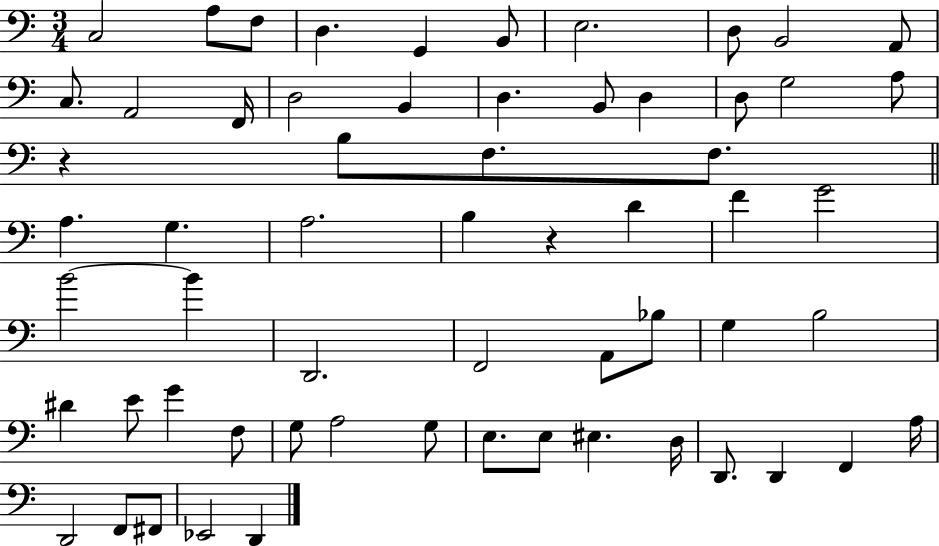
C3/h A3/e F3/e D3/q. G2/q B2/e E3/h. D3/e B2/h A2/e C3/e. A2/h F2/s D3/h B2/q D3/q. B2/e D3/q D3/e G3/h A3/e R/q B3/e F3/e. F3/e. A3/q. G3/q. A3/h. B3/q R/q D4/q F4/q G4/h B4/h B4/q D2/h. F2/h A2/e Bb3/e G3/q B3/h D#4/q E4/e G4/q F3/e G3/e A3/h G3/e E3/e. E3/e E#3/q. D3/s D2/e. D2/q F2/q A3/s D2/h F2/e F#2/e Eb2/h D2/q